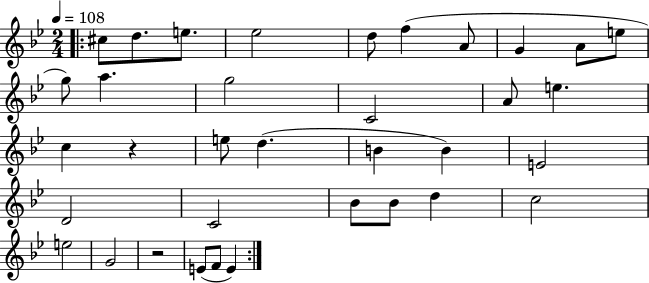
X:1
T:
M:2/4
L:1/8
Q:1/4=108
K:Bb
|: ^c d3/2 =e3/2 | e4 | d (f2 A | G2 A =e |
g) a3 | g4 | C4 | A =e3 |
c2 z2 | =e (d3 | =B2 =B2) | =E4 |
D4 | C4 | B B d2 | c4 |
=e4 | G4 | z4 | (=E F =E2) :|